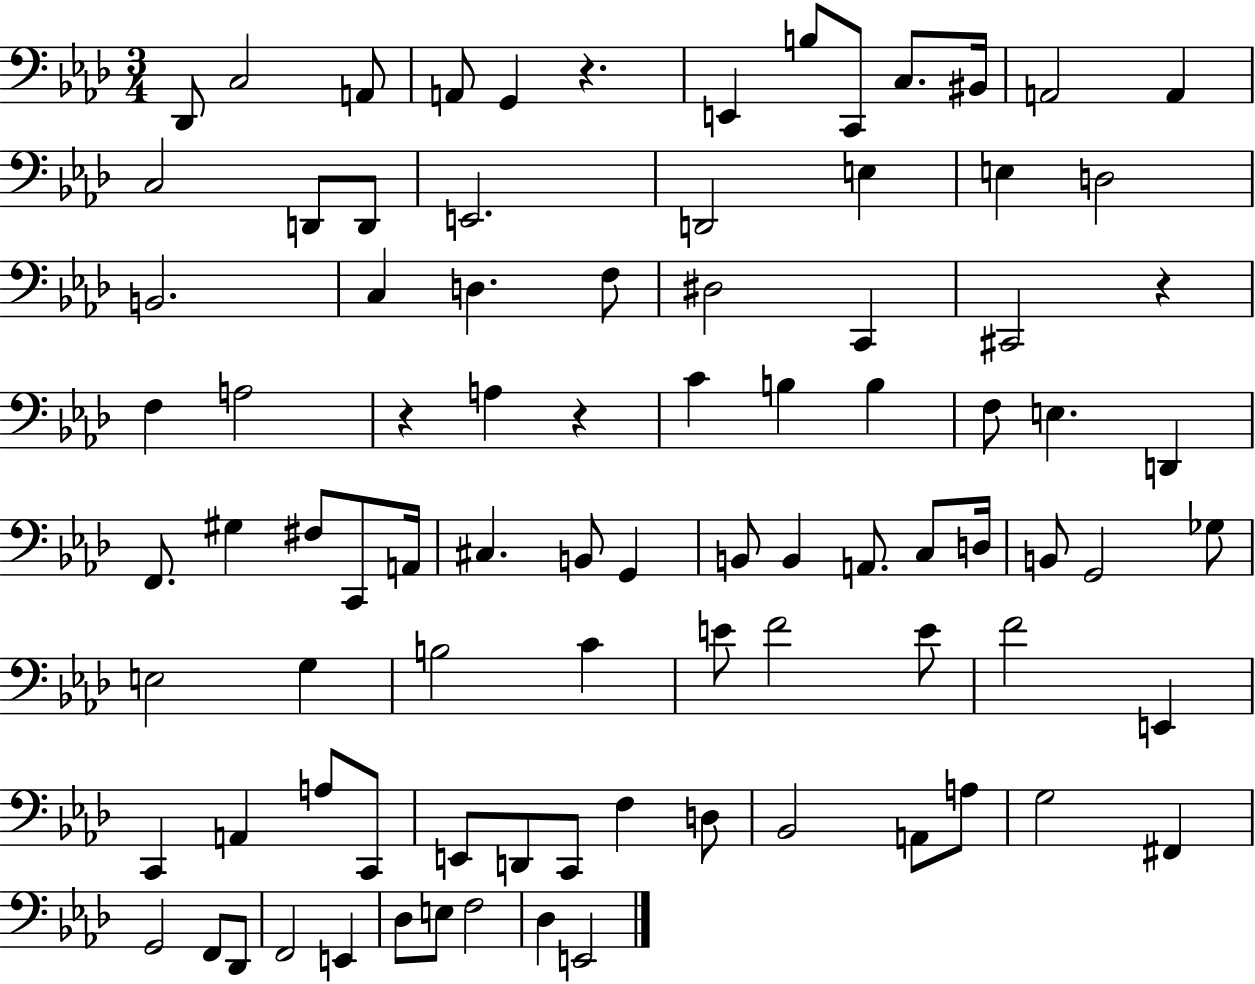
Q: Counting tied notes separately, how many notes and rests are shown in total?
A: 89